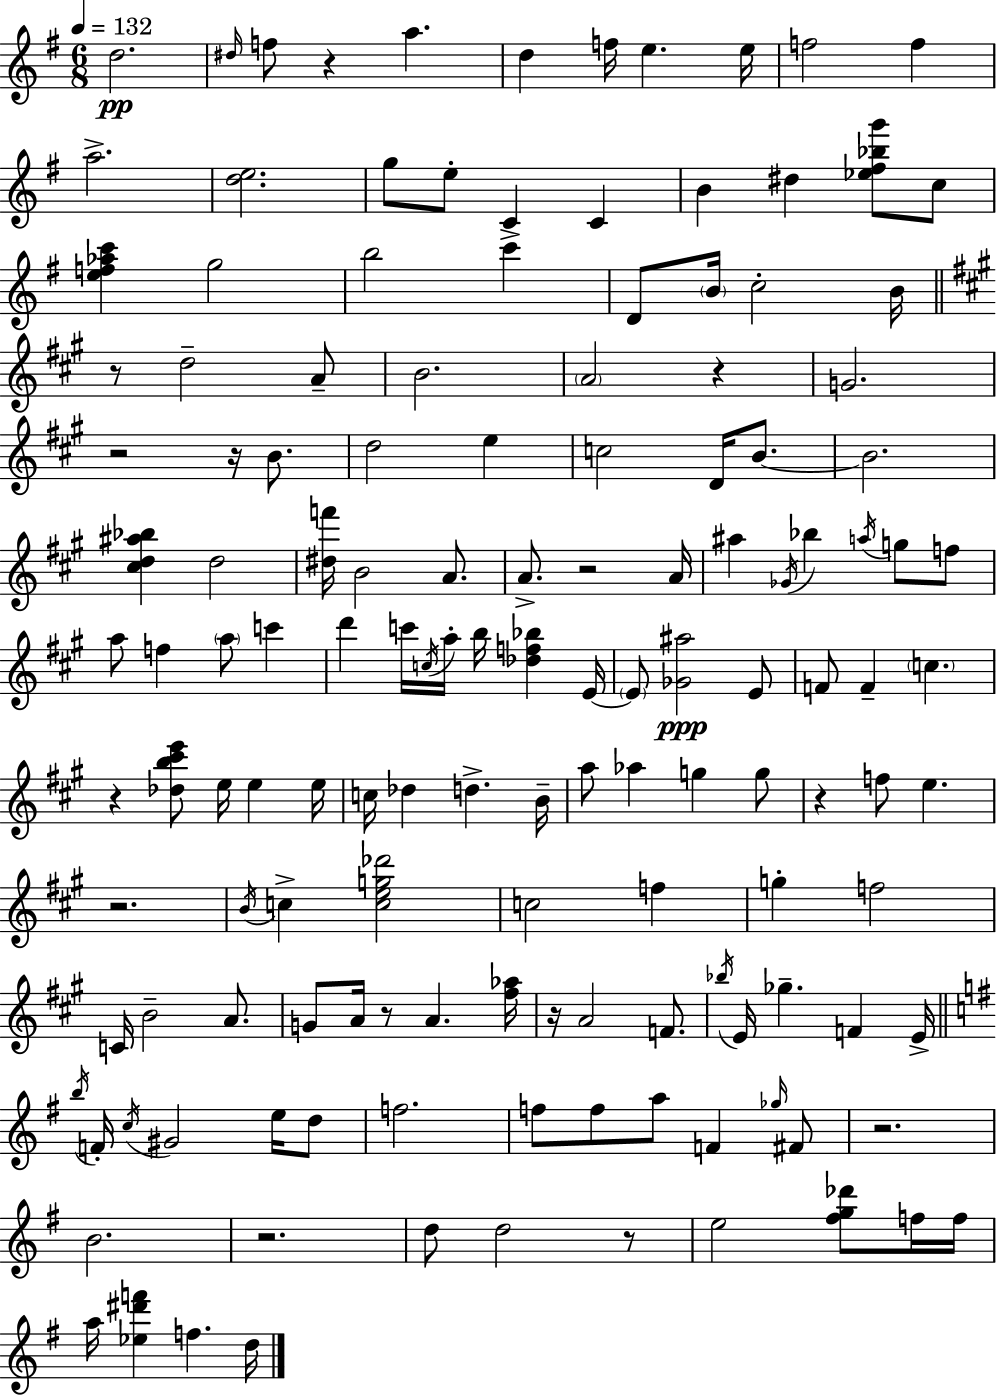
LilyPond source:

{
  \clef treble
  \numericTimeSignature
  \time 6/8
  \key e \minor
  \tempo 4 = 132
  d''2.\pp | \grace { dis''16 } f''8 r4 a''4. | d''4 f''16 e''4. e''16 | f''2 f''4 | \break a''2.-> | <d'' e''>2. | g''8 e''8-. c'4 c'4 | b'4 dis''4 <ees'' fis'' bes'' g'''>8 c''8 | \break <e'' f'' aes'' c'''>4 g''2 | b''2 c'''4-> | d'8 \parenthesize b'16 c''2-. b'16 | \bar "||" \break \key a \major r8 d''2-- a'8-- | b'2. | \parenthesize a'2 r4 | g'2. | \break r2 r16 b'8. | d''2 e''4 | c''2 d'16 b'8.~ | b'2. | \break <cis'' d'' ais'' bes''>4 d''2 | <dis'' f'''>16 b'2 a'8. | a'8.-> r2 a'16 | ais''4 \acciaccatura { ges'16 } bes''4 \acciaccatura { a''16 } g''8 f''8 | \break a''8 f''4 \parenthesize a''8 c'''4 | d'''4 c'''16 \acciaccatura { c''16 } a''16-. b''16 <des'' f'' bes''>4 e'16~ | \parenthesize e'8 <ges' ais''>2\ppp e'8 | f'8 f'4-- \parenthesize c''4. | \break r4 <des'' b'' cis''' e'''>8 e''16 e''4 e''16 | c''16 des''4 d''4.-> b'16-- | a''8 aes''4 g''4 g''8 | r4 f''8 e''4. | \break r2. | \acciaccatura { b'16 } c''4-> <c'' e'' g'' des'''>2 | c''2 f''4 | g''4-. f''2 | \break c'16 b'2-- a'8. | g'8 a'16 r8 a'4. <fis'' aes''>16 | r16 a'2 f'8. | \acciaccatura { bes''16 } e'16 ges''4.-- f'4 e'16-> | \break \bar "||" \break \key e \minor \acciaccatura { b''16 } f'16-. \acciaccatura { c''16 } gis'2 e''16 d''8 | f''2. | f''8 f''8 a''8 f'4 \grace { ges''16 } fis'8 | r2. | \break b'2. | r2. | d''8 d''2 r8 | e''2 <fis'' g'' des'''>8 f''16 f''16 | \break a''16 <ees'' dis''' f'''>4 f''4. d''16 | \bar "|."
}